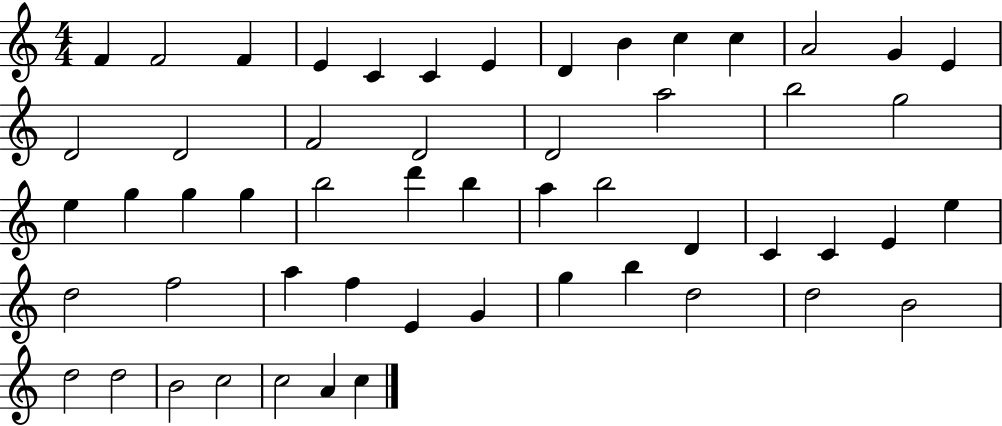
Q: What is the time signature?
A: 4/4